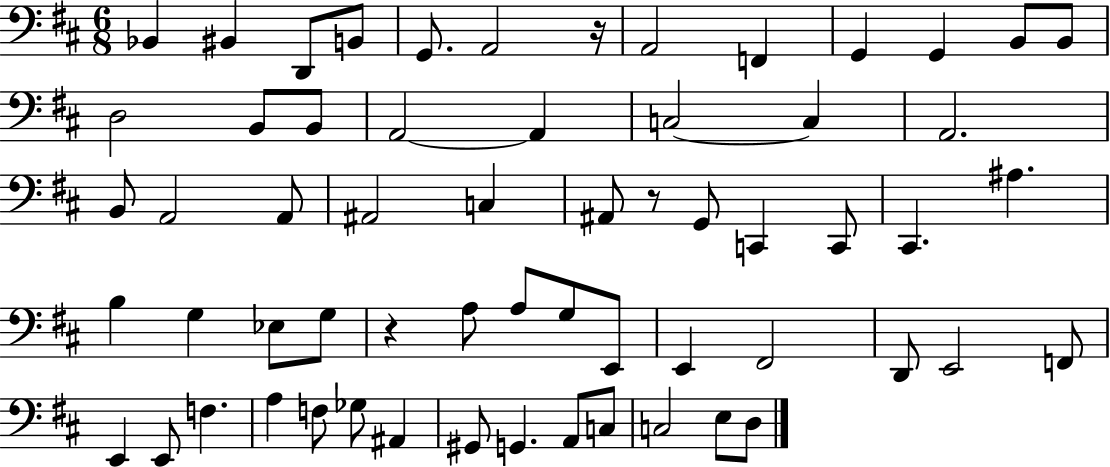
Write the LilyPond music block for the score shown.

{
  \clef bass
  \numericTimeSignature
  \time 6/8
  \key d \major
  bes,4 bis,4 d,8 b,8 | g,8. a,2 r16 | a,2 f,4 | g,4 g,4 b,8 b,8 | \break d2 b,8 b,8 | a,2~ a,4 | c2~ c4 | a,2. | \break b,8 a,2 a,8 | ais,2 c4 | ais,8 r8 g,8 c,4 c,8 | cis,4. ais4. | \break b4 g4 ees8 g8 | r4 a8 a8 g8 e,8 | e,4 fis,2 | d,8 e,2 f,8 | \break e,4 e,8 f4. | a4 f8 ges8 ais,4 | gis,8 g,4. a,8 c8 | c2 e8 d8 | \break \bar "|."
}